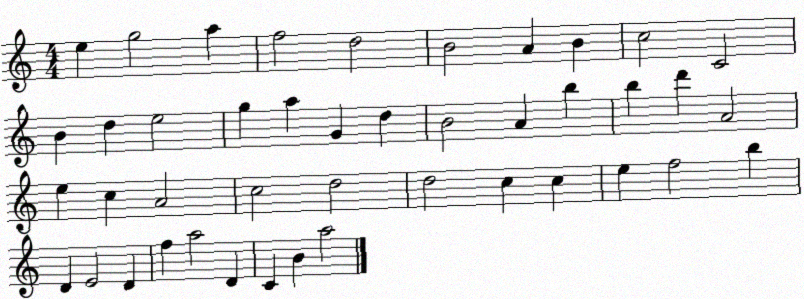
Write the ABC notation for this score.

X:1
T:
M:4/4
L:1/8
K:C
e2 g4 a2 | f4 d4 | B4 A2 B2 | c4 C4 |
B2 d2 e4 | g2 a2 G2 d2 | B4 A2 b2 | b2 d'2 A4 |
e2 c2 A4 | c4 d4 | d4 c2 c2 | e2 f4 b2 |
D2 E4 D2 | f2 a4 D2 | C2 B2 a4 |]